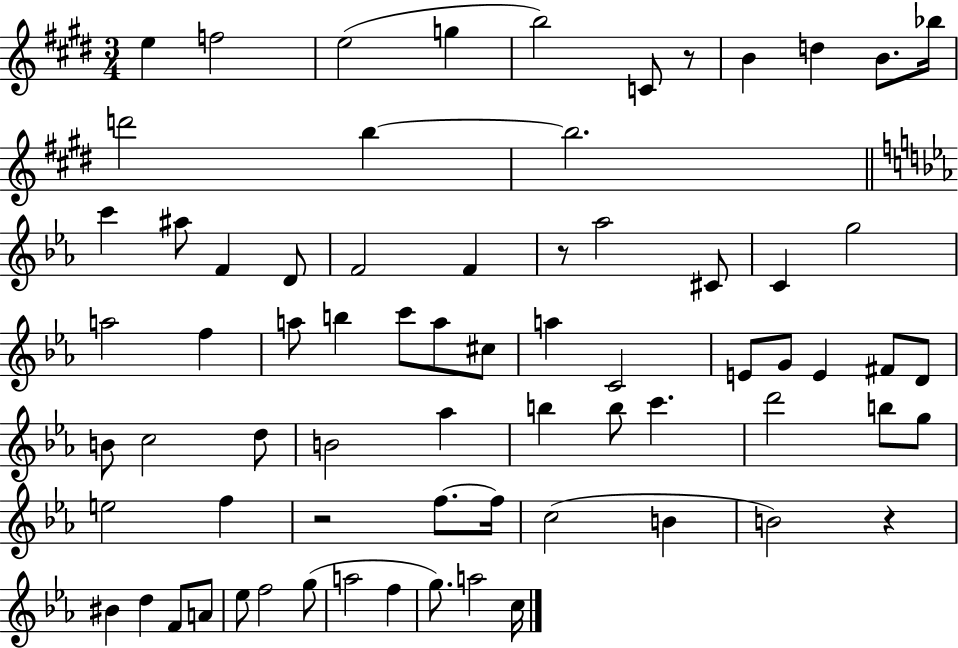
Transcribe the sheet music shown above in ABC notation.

X:1
T:
M:3/4
L:1/8
K:E
e2 =f4 | (e4 =g2 | b4) =C z | B2 =d2 B3/2 _b/2 |
=d'4 b2- | b6 ||
K:Eb
c'2 ^a F2 D | F4 F2 | z a4 ^C | C2 g4 |
=a4 f2 | =a =b2 c' =a ^c | =a2 C4 | =E G =E2 ^F D |
=B c4 d | =B4 a2 | =b2 =b c'3 | d'4 =b g |
=e4 f2 | z4 f3/2- f/2 | (c4 =B2 | =B4) z2 |
^B2 d2 F =A | e f4 (g | =a4 f2 | g3/2) =a4 c/2 |]